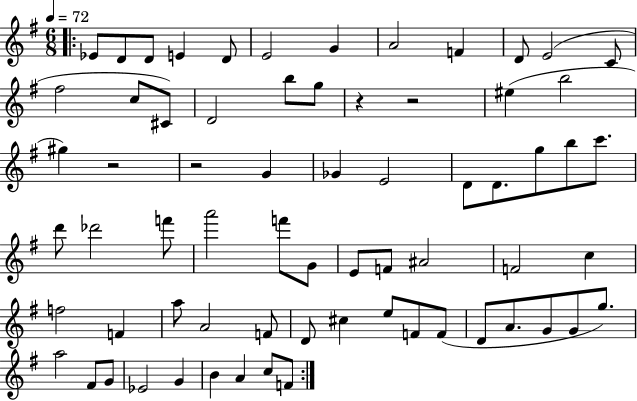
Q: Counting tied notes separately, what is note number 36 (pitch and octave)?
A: E4